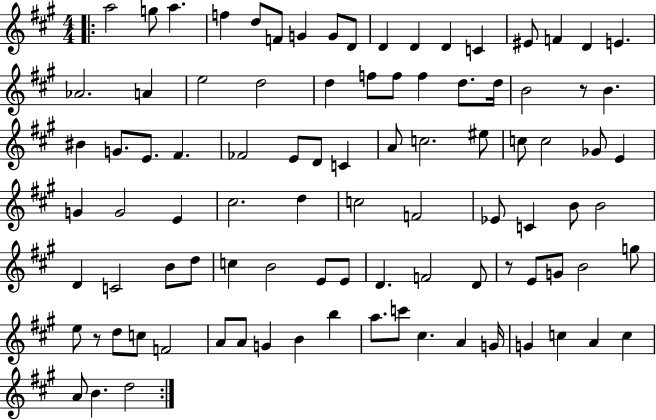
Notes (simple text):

A5/h G5/e A5/q. F5/q D5/e F4/e G4/q G4/e D4/e D4/q D4/q D4/q C4/q E#4/e F4/q D4/q E4/q. Ab4/h. A4/q E5/h D5/h D5/q F5/e F5/e F5/q D5/e. D5/s B4/h R/e B4/q. B#4/q G4/e. E4/e. F#4/q. Fb4/h E4/e D4/e C4/q A4/e C5/h. E#5/e C5/e C5/h Gb4/e E4/q G4/q G4/h E4/q C#5/h. D5/q C5/h F4/h Eb4/e C4/q B4/e B4/h D4/q C4/h B4/e D5/e C5/q B4/h E4/e E4/e D4/q. F4/h D4/e R/e E4/e G4/e B4/h G5/e E5/e R/e D5/e C5/e F4/h A4/e A4/e G4/q B4/q B5/q A5/e. C6/e C#5/q. A4/q G4/s G4/q C5/q A4/q C5/q A4/e B4/q. D5/h